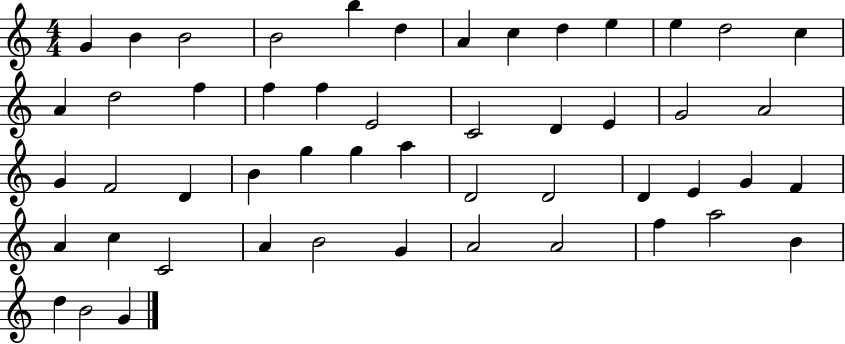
G4/q B4/q B4/h B4/h B5/q D5/q A4/q C5/q D5/q E5/q E5/q D5/h C5/q A4/q D5/h F5/q F5/q F5/q E4/h C4/h D4/q E4/q G4/h A4/h G4/q F4/h D4/q B4/q G5/q G5/q A5/q D4/h D4/h D4/q E4/q G4/q F4/q A4/q C5/q C4/h A4/q B4/h G4/q A4/h A4/h F5/q A5/h B4/q D5/q B4/h G4/q